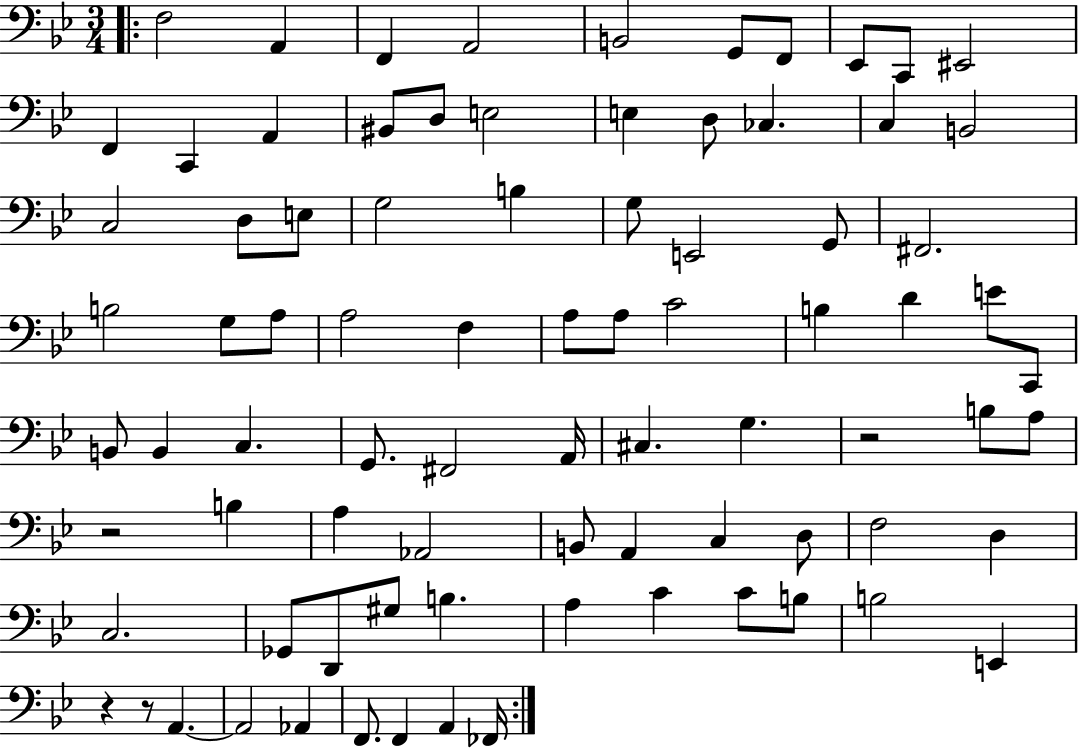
X:1
T:
M:3/4
L:1/8
K:Bb clef=bass
|: F,4 A,,2 | F,,2 A,,4 | =B,,4 G,, F,, | E,, C,, ^E,,4 |
F,,2 C,,2 A,,2 | ^B,, D, =E,4 | =E,2 D, _C,3 | C,2 =B,,4 |
C,4 D, =E, | G,4 =B,2 | G, =E,,4 G,, | ^F,,6 |
=B,4 G, A, | A,4 F,2 | A, A, C4 | =B,2 D2 =E C,, |
=B,, =B,,2 C,3 | G,,3/2 ^F,,4 A,,/2 | ^C,3 G,3 | z4 =B, A, |
z4 =B,2 | A,2 _A,,4 | =B,, A,,2 C,2 D, | F,4 D,2 |
C,6 | _G,, D,, ^G, =B,3 | A,2 C2 C =B, | =B,4 =E,,2 |
z2 z A,,3- | A,,4 _A,,2 | F,,3/2 F,,2 A,,2 _F,,/2 :|